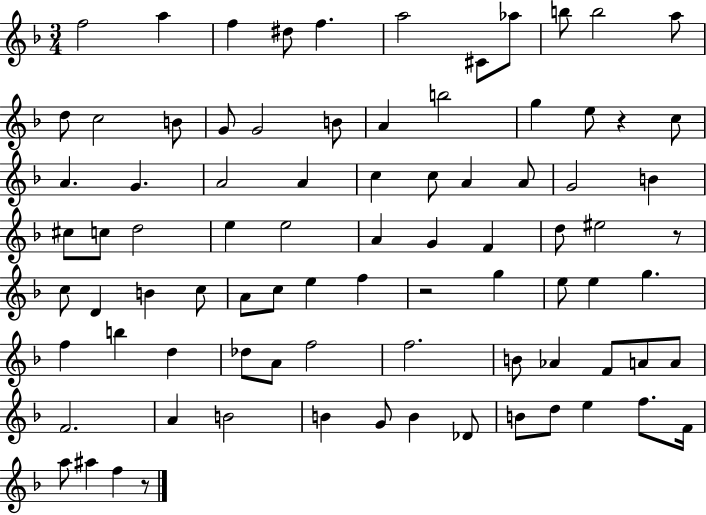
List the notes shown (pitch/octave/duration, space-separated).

F5/h A5/q F5/q D#5/e F5/q. A5/h C#4/e Ab5/e B5/e B5/h A5/e D5/e C5/h B4/e G4/e G4/h B4/e A4/q B5/h G5/q E5/e R/q C5/e A4/q. G4/q. A4/h A4/q C5/q C5/e A4/q A4/e G4/h B4/q C#5/e C5/e D5/h E5/q E5/h A4/q G4/q F4/q D5/e E#5/h R/e C5/e D4/q B4/q C5/e A4/e C5/e E5/q F5/q R/h G5/q E5/e E5/q G5/q. F5/q B5/q D5/q Db5/e A4/e F5/h F5/h. B4/e Ab4/q F4/e A4/e A4/e F4/h. A4/q B4/h B4/q G4/e B4/q Db4/e B4/e D5/e E5/q F5/e. F4/s A5/e A#5/q F5/q R/e